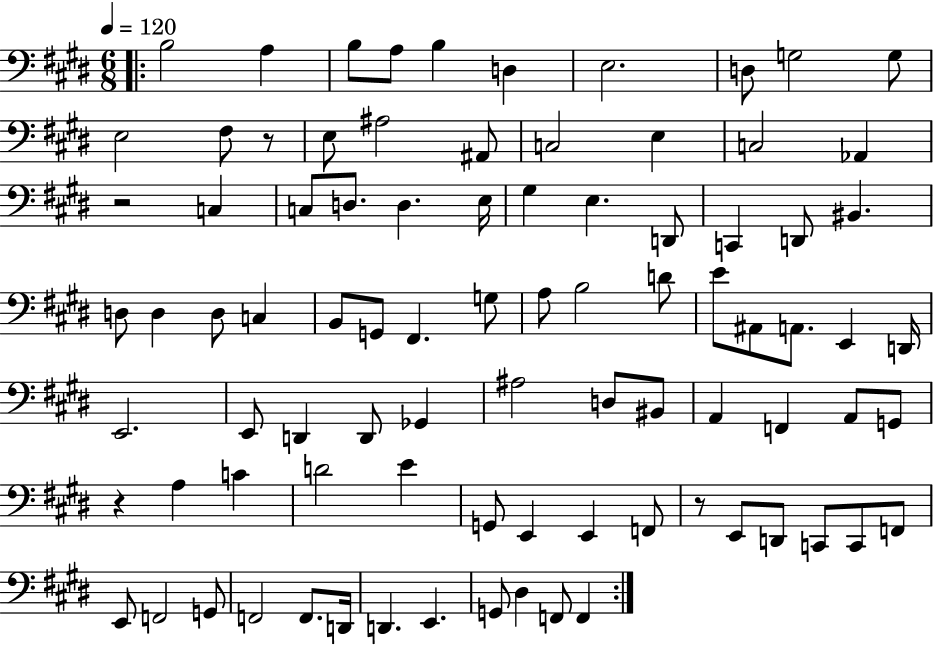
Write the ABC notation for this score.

X:1
T:
M:6/8
L:1/8
Q:1/4=120
K:E clef=bass
|: B,4 A,2 | B, A, B,2 =D,2 | E,6 | =D, =G,4 =G, |
E,4 F, z | E, ^A,4 ^A,, | =C,4 E,2 | =C,4 _A,,2 |
z4 =C,2 | =C, =D,3/2 =D,3 E,/2 | G,2 E,3 =D,, | =C,,2 =D,, ^B,,3 |
=D, =D,2 =D, =C,2 | B,, =G,, F,,3 =G, | A, B,4 =D | E ^A,, =A,,3/2 E,,2 =D,,/2 |
E,,6 | E,, =D,,2 =D,, _G,,2 | ^A,4 =D, ^B,, | A,,2 =F,,2 A,, =G,, |
z2 A,2 =C2 | =D4 E2 | =G,, E,,2 E,,2 =F,, | z E,, =D,, =C,, =C,, =F,, |
E,, =F,,4 =G,, | =F,,4 =F,,3/2 =D,,/2 | =D,,3 E,,3 | =G,, D,2 =F,, =F,,2 :|